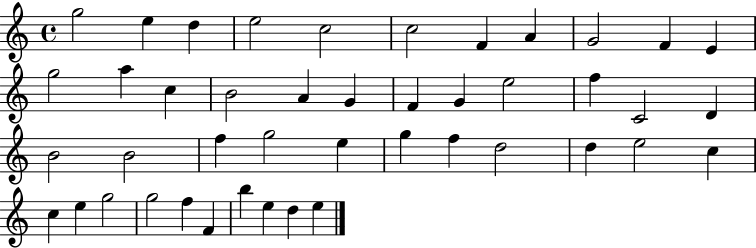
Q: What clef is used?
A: treble